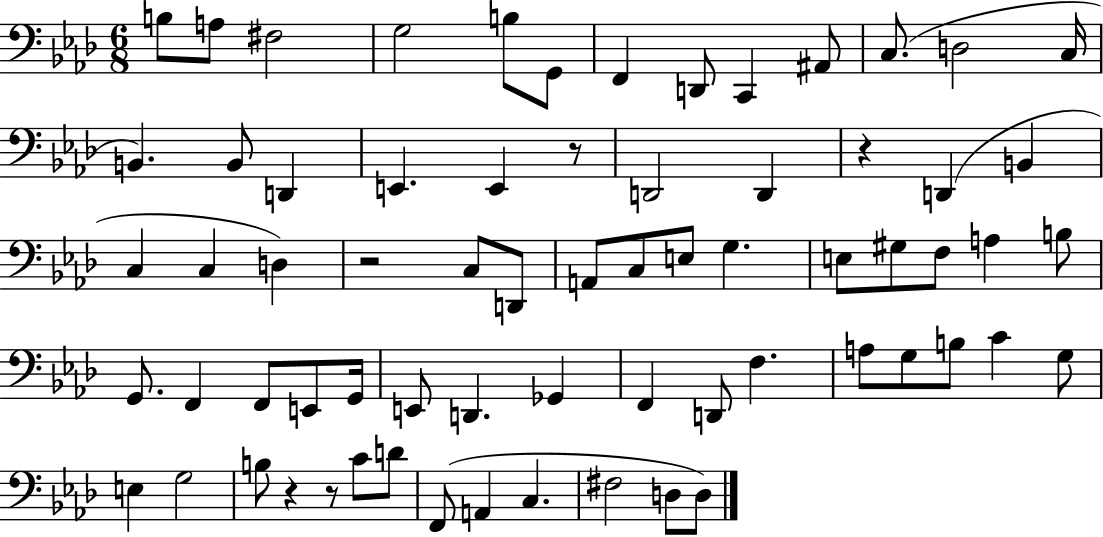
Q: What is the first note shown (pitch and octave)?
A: B3